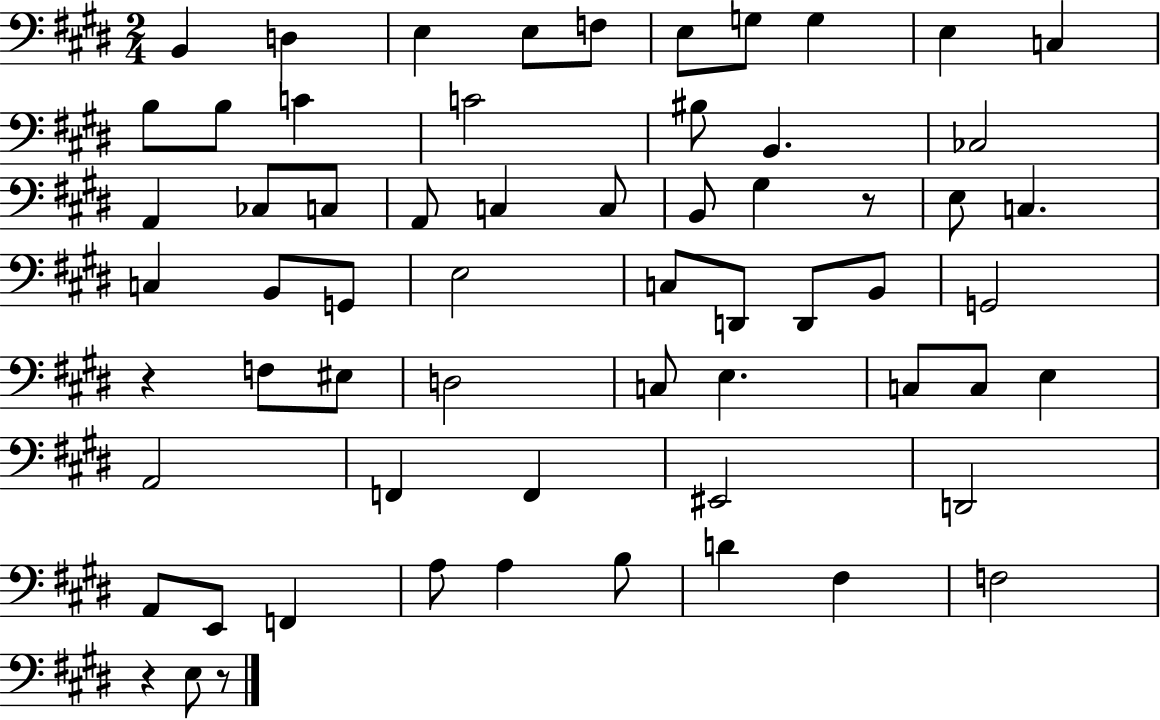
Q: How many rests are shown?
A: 4